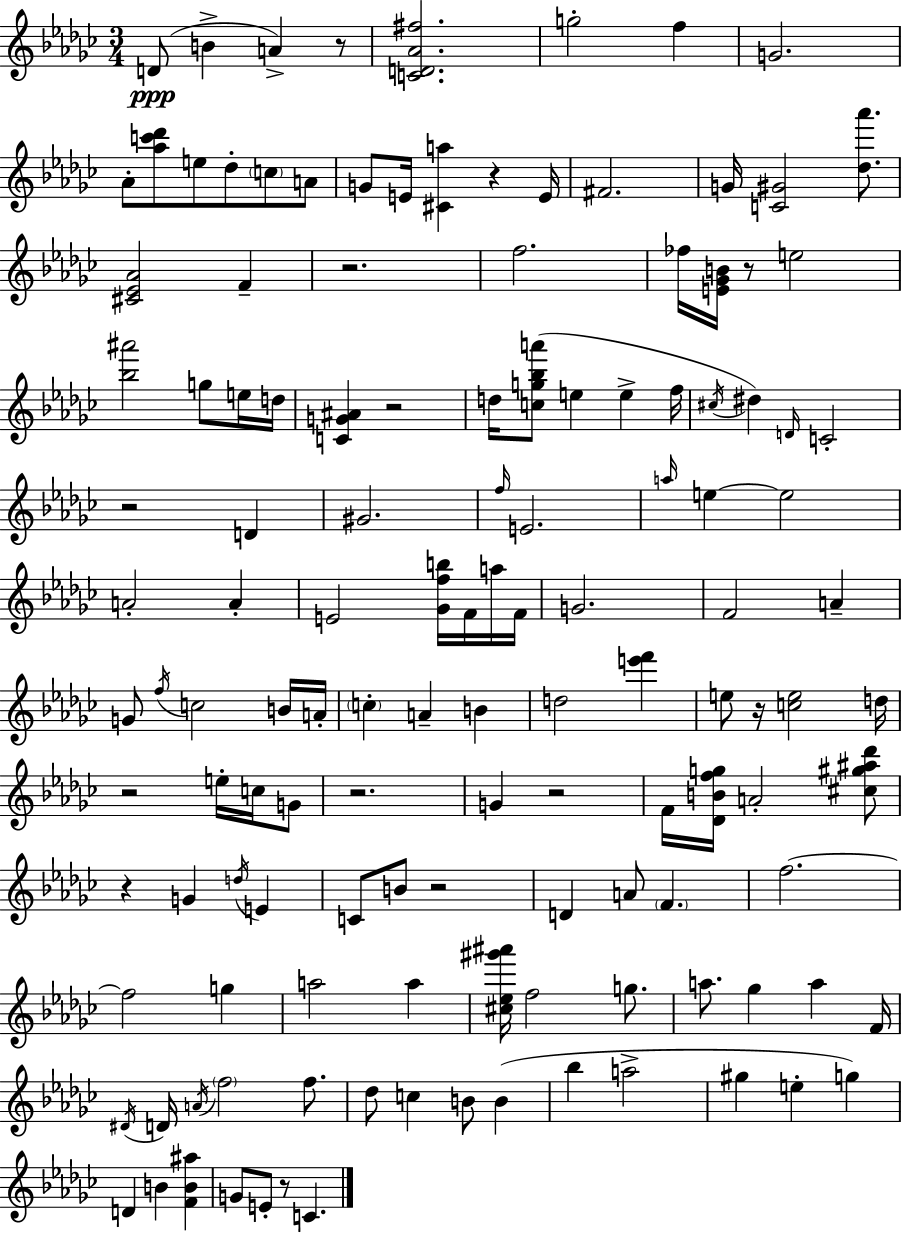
X:1
T:
M:3/4
L:1/8
K:Ebm
(!ppp!=D !accent!=B2 !accent!=A2) z | [=C=DA^f]6 | .=g4 f2 | =G6 |
.A [a=c'd'] =e .d =c =A | =G =E/2 [^C=a]2 z2 =E/2 | ^F6 | =G/2 [=C^G]4 [da']3/2 |
[^CEA]4 !tenuto!F2 | z6 | f6 | _f/2 [=EG=B]/2 z =e4 |
[b^a']4 =g =e/2 =d/2 | [=C=G^A]2 z4 | =d/2 ([=c=gb=a'] =e2 !accent!=e2 f/2 | {/^c/2} ^d2) {=D/2} .=C4 |
z4 =D2 | ^G6 | {f/2} =E6 | {=a/2} =e2- =e4 |
.=A4 .=A2 | =E4 [Gf=b]/2 F/2 =a/2 F/2 | =G6 | F4 !tenuto!=A2 |
=G {/f/2} =c4 =B/2 .=A/2 | .=c2 !tenuto!=A2 =B2 | =d4 [=e'f']2 | =e z/2 [=c=e]4 =d/2 |
z4 .=e/2 =c/2 =G | z6 | =G2 z4 | F/2 [D=Bf=g]/2 .=A4 [^c^g^ad'] |
z2 =G2 {/=d/2} =E2 | =C =B z4 | =D2 =A F3 | f6- |
f4 =g2 | =a4 =a2 | [^ce^g'^a']/2 f4 =g3/2 | =a3/2 g2 =a2 F/2 |
{/^D/2} =D/2 {/=A/2} f4 f3/2 | d =c2 =B (=B2 | b2 !accent!=a4 | ^g2 .=e2 =g2) |
=D2 =B2 [F=B^a]2 | =G .=E z =C3 |]